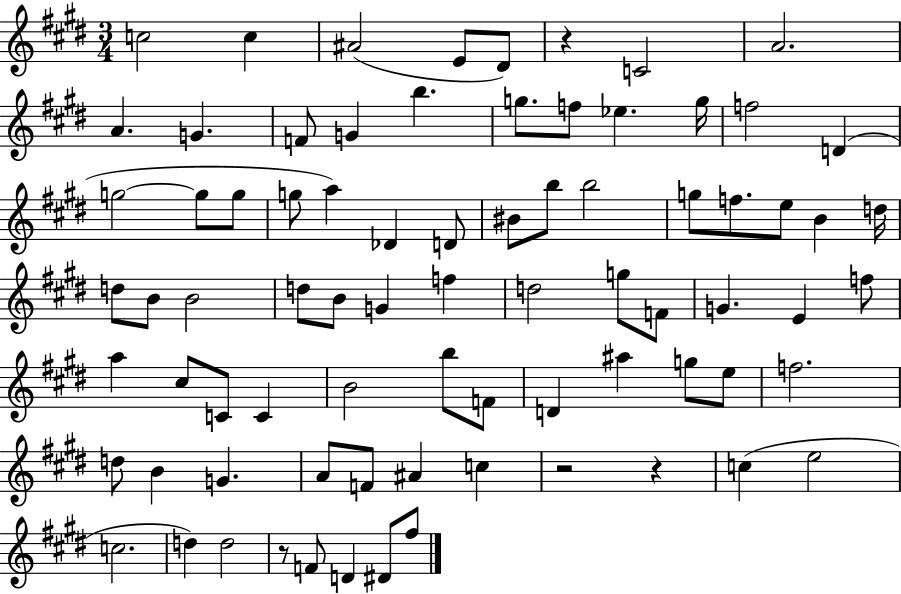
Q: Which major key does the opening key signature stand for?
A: E major